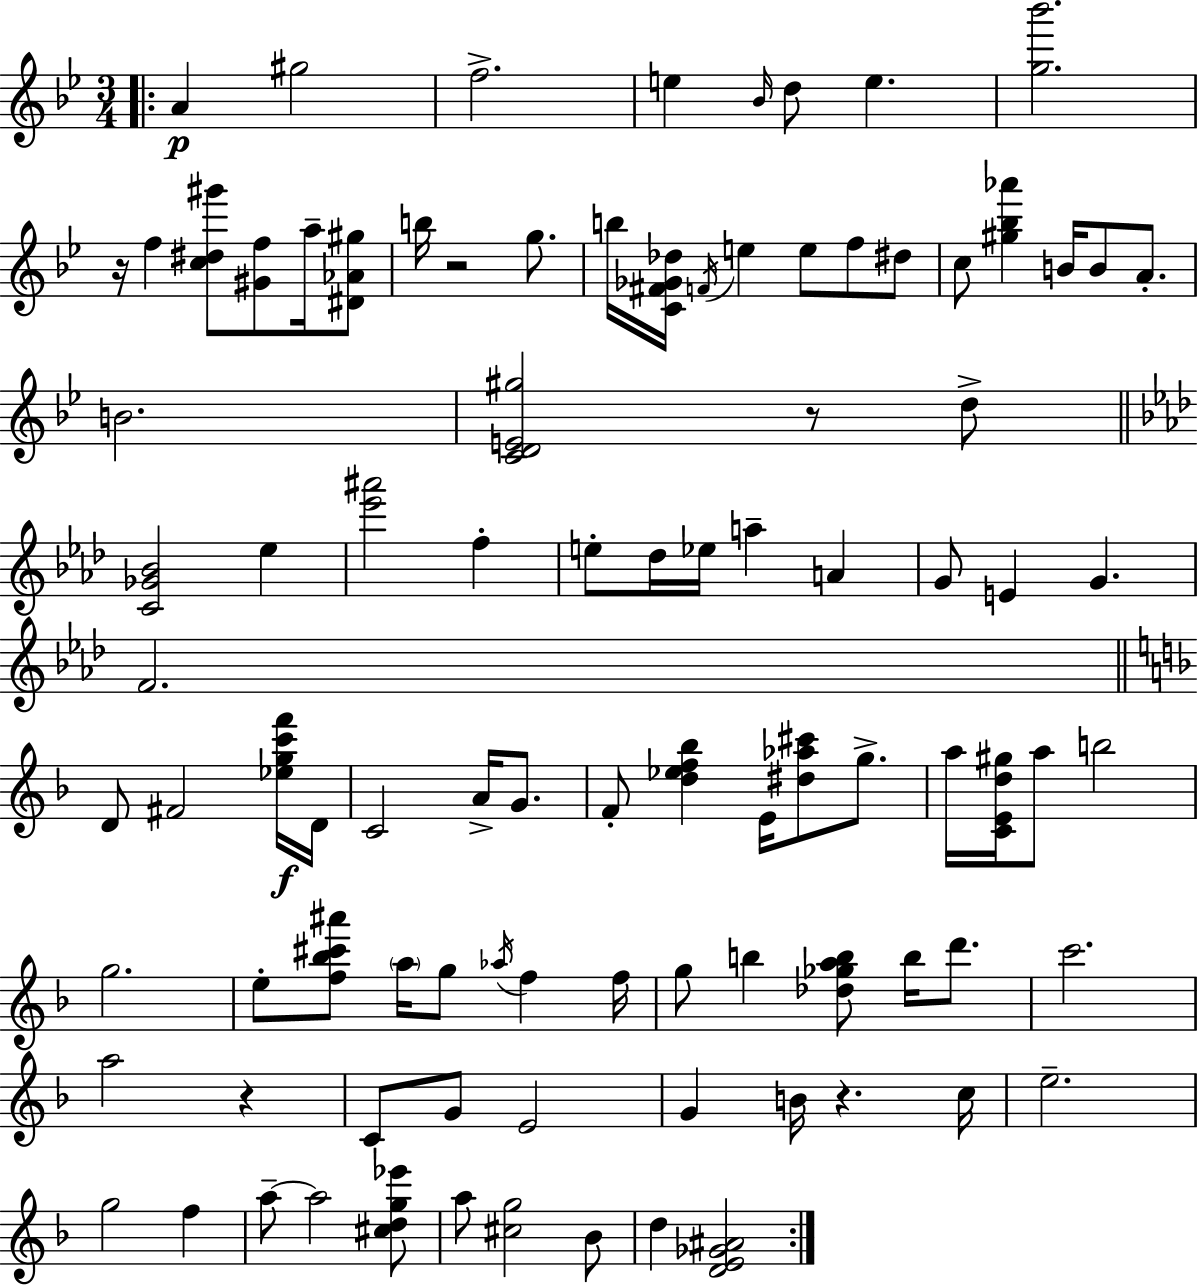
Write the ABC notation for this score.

X:1
T:
M:3/4
L:1/8
K:Gm
|: !p!A2 ^g4 | !accent!f6 | =e2 {B/2} d =e3 | [gb']6 |
z/2 f2 [c^d^g'] [^Gf] !tenuto!a/2 [^D_A^g] | =b/2 z4 g3/2 | =b/2 [C^F_G_d]/2 {/=F/2} =e2 =e =f ^d | c [^gb_a']2 =B/2 =B .=A3/2 |
=B6 | [CD=E^g]4 z !accent!d ||
K:Ab
[C_GB]4 e2 | [e'^a']4 .f2 | .=e d/2 _e/2 !tenuto!=a2 =A2 | G =E2 G3 |
F6 ||
K:F
D ^F4 !f![_egc'=f']/2 D/2 | C4 !accent!A/2 G3/2 | .F [d_efb]2 =E/2 [^d_a^c'] !accent!g3/2 | a/2 [CEd^g]/2 a =b4 |
g6 | .e [fb^c'^a'] =a/2 g {/_a/2} f2 f/2 | g =b2 [_d_ga=b] =b/2 =d'3/2 | c'6 |
a4 z2 | C G E4 | G2 =B/2 z3 c/2 | !tenuto!e6 |
g4 f2 | !tenuto!a- a4 [^cdg_e'] | a [^cg]4 B | d2 [DE_G^A]4 :|